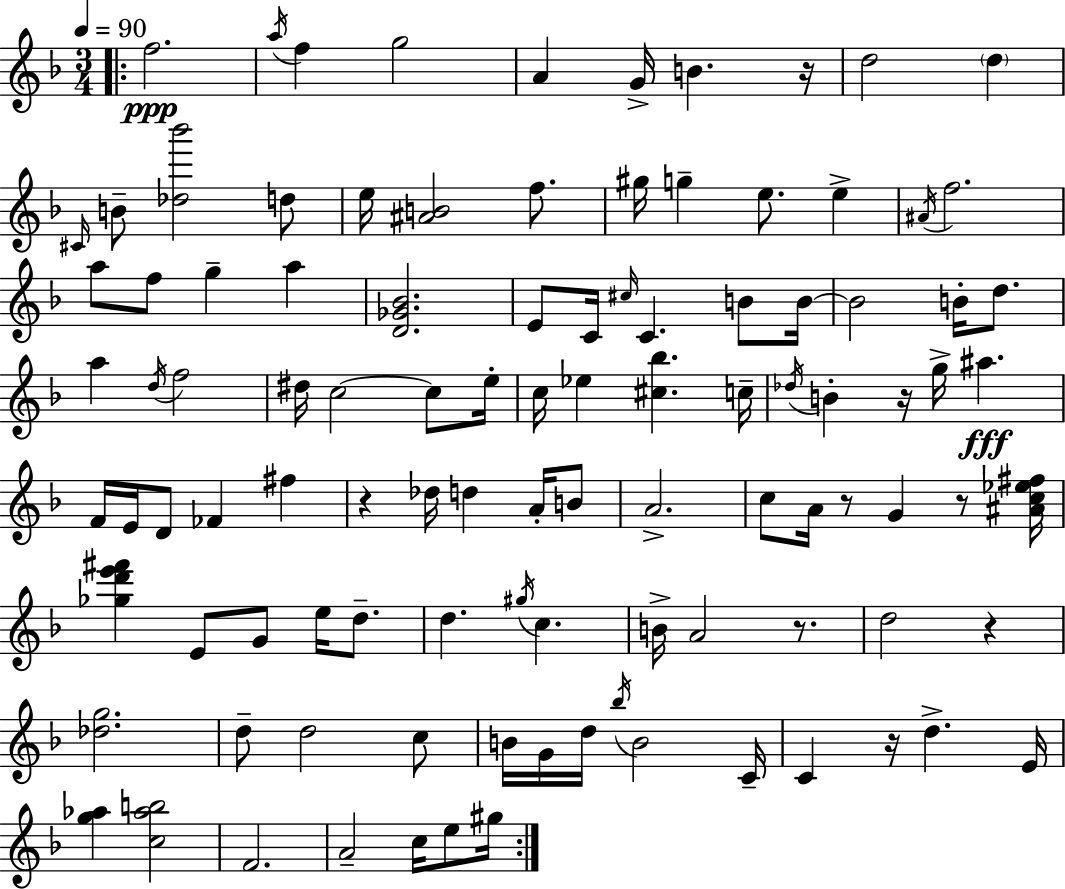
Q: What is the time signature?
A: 3/4